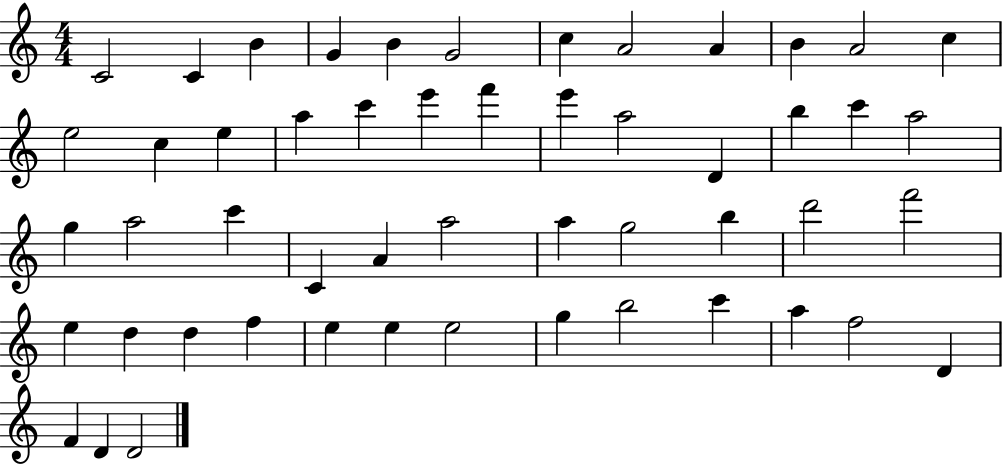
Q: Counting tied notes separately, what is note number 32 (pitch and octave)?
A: A5